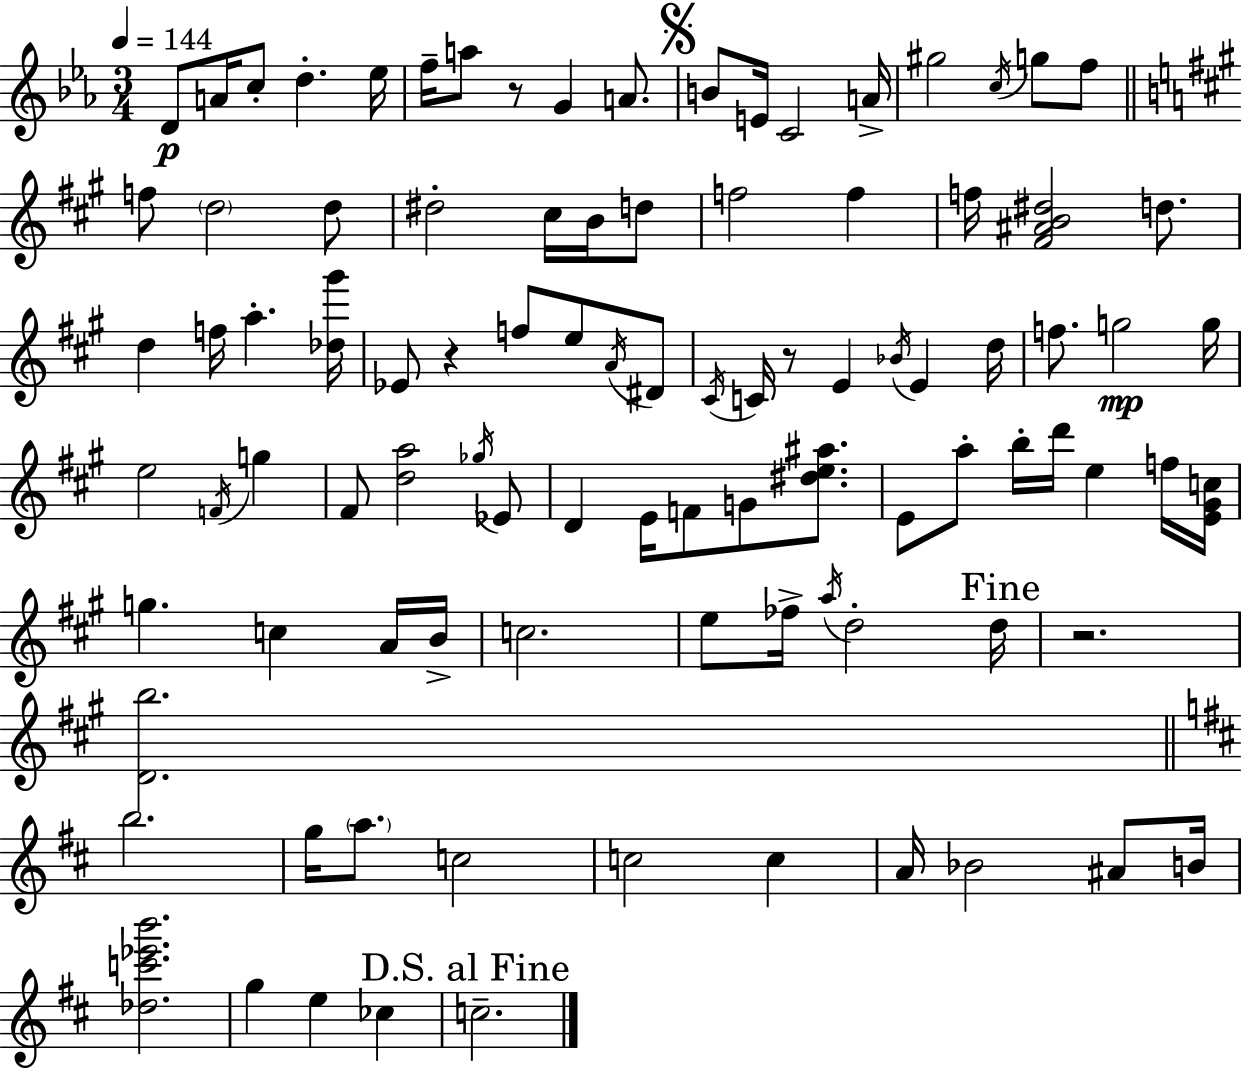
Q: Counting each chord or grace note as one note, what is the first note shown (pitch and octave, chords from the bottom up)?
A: D4